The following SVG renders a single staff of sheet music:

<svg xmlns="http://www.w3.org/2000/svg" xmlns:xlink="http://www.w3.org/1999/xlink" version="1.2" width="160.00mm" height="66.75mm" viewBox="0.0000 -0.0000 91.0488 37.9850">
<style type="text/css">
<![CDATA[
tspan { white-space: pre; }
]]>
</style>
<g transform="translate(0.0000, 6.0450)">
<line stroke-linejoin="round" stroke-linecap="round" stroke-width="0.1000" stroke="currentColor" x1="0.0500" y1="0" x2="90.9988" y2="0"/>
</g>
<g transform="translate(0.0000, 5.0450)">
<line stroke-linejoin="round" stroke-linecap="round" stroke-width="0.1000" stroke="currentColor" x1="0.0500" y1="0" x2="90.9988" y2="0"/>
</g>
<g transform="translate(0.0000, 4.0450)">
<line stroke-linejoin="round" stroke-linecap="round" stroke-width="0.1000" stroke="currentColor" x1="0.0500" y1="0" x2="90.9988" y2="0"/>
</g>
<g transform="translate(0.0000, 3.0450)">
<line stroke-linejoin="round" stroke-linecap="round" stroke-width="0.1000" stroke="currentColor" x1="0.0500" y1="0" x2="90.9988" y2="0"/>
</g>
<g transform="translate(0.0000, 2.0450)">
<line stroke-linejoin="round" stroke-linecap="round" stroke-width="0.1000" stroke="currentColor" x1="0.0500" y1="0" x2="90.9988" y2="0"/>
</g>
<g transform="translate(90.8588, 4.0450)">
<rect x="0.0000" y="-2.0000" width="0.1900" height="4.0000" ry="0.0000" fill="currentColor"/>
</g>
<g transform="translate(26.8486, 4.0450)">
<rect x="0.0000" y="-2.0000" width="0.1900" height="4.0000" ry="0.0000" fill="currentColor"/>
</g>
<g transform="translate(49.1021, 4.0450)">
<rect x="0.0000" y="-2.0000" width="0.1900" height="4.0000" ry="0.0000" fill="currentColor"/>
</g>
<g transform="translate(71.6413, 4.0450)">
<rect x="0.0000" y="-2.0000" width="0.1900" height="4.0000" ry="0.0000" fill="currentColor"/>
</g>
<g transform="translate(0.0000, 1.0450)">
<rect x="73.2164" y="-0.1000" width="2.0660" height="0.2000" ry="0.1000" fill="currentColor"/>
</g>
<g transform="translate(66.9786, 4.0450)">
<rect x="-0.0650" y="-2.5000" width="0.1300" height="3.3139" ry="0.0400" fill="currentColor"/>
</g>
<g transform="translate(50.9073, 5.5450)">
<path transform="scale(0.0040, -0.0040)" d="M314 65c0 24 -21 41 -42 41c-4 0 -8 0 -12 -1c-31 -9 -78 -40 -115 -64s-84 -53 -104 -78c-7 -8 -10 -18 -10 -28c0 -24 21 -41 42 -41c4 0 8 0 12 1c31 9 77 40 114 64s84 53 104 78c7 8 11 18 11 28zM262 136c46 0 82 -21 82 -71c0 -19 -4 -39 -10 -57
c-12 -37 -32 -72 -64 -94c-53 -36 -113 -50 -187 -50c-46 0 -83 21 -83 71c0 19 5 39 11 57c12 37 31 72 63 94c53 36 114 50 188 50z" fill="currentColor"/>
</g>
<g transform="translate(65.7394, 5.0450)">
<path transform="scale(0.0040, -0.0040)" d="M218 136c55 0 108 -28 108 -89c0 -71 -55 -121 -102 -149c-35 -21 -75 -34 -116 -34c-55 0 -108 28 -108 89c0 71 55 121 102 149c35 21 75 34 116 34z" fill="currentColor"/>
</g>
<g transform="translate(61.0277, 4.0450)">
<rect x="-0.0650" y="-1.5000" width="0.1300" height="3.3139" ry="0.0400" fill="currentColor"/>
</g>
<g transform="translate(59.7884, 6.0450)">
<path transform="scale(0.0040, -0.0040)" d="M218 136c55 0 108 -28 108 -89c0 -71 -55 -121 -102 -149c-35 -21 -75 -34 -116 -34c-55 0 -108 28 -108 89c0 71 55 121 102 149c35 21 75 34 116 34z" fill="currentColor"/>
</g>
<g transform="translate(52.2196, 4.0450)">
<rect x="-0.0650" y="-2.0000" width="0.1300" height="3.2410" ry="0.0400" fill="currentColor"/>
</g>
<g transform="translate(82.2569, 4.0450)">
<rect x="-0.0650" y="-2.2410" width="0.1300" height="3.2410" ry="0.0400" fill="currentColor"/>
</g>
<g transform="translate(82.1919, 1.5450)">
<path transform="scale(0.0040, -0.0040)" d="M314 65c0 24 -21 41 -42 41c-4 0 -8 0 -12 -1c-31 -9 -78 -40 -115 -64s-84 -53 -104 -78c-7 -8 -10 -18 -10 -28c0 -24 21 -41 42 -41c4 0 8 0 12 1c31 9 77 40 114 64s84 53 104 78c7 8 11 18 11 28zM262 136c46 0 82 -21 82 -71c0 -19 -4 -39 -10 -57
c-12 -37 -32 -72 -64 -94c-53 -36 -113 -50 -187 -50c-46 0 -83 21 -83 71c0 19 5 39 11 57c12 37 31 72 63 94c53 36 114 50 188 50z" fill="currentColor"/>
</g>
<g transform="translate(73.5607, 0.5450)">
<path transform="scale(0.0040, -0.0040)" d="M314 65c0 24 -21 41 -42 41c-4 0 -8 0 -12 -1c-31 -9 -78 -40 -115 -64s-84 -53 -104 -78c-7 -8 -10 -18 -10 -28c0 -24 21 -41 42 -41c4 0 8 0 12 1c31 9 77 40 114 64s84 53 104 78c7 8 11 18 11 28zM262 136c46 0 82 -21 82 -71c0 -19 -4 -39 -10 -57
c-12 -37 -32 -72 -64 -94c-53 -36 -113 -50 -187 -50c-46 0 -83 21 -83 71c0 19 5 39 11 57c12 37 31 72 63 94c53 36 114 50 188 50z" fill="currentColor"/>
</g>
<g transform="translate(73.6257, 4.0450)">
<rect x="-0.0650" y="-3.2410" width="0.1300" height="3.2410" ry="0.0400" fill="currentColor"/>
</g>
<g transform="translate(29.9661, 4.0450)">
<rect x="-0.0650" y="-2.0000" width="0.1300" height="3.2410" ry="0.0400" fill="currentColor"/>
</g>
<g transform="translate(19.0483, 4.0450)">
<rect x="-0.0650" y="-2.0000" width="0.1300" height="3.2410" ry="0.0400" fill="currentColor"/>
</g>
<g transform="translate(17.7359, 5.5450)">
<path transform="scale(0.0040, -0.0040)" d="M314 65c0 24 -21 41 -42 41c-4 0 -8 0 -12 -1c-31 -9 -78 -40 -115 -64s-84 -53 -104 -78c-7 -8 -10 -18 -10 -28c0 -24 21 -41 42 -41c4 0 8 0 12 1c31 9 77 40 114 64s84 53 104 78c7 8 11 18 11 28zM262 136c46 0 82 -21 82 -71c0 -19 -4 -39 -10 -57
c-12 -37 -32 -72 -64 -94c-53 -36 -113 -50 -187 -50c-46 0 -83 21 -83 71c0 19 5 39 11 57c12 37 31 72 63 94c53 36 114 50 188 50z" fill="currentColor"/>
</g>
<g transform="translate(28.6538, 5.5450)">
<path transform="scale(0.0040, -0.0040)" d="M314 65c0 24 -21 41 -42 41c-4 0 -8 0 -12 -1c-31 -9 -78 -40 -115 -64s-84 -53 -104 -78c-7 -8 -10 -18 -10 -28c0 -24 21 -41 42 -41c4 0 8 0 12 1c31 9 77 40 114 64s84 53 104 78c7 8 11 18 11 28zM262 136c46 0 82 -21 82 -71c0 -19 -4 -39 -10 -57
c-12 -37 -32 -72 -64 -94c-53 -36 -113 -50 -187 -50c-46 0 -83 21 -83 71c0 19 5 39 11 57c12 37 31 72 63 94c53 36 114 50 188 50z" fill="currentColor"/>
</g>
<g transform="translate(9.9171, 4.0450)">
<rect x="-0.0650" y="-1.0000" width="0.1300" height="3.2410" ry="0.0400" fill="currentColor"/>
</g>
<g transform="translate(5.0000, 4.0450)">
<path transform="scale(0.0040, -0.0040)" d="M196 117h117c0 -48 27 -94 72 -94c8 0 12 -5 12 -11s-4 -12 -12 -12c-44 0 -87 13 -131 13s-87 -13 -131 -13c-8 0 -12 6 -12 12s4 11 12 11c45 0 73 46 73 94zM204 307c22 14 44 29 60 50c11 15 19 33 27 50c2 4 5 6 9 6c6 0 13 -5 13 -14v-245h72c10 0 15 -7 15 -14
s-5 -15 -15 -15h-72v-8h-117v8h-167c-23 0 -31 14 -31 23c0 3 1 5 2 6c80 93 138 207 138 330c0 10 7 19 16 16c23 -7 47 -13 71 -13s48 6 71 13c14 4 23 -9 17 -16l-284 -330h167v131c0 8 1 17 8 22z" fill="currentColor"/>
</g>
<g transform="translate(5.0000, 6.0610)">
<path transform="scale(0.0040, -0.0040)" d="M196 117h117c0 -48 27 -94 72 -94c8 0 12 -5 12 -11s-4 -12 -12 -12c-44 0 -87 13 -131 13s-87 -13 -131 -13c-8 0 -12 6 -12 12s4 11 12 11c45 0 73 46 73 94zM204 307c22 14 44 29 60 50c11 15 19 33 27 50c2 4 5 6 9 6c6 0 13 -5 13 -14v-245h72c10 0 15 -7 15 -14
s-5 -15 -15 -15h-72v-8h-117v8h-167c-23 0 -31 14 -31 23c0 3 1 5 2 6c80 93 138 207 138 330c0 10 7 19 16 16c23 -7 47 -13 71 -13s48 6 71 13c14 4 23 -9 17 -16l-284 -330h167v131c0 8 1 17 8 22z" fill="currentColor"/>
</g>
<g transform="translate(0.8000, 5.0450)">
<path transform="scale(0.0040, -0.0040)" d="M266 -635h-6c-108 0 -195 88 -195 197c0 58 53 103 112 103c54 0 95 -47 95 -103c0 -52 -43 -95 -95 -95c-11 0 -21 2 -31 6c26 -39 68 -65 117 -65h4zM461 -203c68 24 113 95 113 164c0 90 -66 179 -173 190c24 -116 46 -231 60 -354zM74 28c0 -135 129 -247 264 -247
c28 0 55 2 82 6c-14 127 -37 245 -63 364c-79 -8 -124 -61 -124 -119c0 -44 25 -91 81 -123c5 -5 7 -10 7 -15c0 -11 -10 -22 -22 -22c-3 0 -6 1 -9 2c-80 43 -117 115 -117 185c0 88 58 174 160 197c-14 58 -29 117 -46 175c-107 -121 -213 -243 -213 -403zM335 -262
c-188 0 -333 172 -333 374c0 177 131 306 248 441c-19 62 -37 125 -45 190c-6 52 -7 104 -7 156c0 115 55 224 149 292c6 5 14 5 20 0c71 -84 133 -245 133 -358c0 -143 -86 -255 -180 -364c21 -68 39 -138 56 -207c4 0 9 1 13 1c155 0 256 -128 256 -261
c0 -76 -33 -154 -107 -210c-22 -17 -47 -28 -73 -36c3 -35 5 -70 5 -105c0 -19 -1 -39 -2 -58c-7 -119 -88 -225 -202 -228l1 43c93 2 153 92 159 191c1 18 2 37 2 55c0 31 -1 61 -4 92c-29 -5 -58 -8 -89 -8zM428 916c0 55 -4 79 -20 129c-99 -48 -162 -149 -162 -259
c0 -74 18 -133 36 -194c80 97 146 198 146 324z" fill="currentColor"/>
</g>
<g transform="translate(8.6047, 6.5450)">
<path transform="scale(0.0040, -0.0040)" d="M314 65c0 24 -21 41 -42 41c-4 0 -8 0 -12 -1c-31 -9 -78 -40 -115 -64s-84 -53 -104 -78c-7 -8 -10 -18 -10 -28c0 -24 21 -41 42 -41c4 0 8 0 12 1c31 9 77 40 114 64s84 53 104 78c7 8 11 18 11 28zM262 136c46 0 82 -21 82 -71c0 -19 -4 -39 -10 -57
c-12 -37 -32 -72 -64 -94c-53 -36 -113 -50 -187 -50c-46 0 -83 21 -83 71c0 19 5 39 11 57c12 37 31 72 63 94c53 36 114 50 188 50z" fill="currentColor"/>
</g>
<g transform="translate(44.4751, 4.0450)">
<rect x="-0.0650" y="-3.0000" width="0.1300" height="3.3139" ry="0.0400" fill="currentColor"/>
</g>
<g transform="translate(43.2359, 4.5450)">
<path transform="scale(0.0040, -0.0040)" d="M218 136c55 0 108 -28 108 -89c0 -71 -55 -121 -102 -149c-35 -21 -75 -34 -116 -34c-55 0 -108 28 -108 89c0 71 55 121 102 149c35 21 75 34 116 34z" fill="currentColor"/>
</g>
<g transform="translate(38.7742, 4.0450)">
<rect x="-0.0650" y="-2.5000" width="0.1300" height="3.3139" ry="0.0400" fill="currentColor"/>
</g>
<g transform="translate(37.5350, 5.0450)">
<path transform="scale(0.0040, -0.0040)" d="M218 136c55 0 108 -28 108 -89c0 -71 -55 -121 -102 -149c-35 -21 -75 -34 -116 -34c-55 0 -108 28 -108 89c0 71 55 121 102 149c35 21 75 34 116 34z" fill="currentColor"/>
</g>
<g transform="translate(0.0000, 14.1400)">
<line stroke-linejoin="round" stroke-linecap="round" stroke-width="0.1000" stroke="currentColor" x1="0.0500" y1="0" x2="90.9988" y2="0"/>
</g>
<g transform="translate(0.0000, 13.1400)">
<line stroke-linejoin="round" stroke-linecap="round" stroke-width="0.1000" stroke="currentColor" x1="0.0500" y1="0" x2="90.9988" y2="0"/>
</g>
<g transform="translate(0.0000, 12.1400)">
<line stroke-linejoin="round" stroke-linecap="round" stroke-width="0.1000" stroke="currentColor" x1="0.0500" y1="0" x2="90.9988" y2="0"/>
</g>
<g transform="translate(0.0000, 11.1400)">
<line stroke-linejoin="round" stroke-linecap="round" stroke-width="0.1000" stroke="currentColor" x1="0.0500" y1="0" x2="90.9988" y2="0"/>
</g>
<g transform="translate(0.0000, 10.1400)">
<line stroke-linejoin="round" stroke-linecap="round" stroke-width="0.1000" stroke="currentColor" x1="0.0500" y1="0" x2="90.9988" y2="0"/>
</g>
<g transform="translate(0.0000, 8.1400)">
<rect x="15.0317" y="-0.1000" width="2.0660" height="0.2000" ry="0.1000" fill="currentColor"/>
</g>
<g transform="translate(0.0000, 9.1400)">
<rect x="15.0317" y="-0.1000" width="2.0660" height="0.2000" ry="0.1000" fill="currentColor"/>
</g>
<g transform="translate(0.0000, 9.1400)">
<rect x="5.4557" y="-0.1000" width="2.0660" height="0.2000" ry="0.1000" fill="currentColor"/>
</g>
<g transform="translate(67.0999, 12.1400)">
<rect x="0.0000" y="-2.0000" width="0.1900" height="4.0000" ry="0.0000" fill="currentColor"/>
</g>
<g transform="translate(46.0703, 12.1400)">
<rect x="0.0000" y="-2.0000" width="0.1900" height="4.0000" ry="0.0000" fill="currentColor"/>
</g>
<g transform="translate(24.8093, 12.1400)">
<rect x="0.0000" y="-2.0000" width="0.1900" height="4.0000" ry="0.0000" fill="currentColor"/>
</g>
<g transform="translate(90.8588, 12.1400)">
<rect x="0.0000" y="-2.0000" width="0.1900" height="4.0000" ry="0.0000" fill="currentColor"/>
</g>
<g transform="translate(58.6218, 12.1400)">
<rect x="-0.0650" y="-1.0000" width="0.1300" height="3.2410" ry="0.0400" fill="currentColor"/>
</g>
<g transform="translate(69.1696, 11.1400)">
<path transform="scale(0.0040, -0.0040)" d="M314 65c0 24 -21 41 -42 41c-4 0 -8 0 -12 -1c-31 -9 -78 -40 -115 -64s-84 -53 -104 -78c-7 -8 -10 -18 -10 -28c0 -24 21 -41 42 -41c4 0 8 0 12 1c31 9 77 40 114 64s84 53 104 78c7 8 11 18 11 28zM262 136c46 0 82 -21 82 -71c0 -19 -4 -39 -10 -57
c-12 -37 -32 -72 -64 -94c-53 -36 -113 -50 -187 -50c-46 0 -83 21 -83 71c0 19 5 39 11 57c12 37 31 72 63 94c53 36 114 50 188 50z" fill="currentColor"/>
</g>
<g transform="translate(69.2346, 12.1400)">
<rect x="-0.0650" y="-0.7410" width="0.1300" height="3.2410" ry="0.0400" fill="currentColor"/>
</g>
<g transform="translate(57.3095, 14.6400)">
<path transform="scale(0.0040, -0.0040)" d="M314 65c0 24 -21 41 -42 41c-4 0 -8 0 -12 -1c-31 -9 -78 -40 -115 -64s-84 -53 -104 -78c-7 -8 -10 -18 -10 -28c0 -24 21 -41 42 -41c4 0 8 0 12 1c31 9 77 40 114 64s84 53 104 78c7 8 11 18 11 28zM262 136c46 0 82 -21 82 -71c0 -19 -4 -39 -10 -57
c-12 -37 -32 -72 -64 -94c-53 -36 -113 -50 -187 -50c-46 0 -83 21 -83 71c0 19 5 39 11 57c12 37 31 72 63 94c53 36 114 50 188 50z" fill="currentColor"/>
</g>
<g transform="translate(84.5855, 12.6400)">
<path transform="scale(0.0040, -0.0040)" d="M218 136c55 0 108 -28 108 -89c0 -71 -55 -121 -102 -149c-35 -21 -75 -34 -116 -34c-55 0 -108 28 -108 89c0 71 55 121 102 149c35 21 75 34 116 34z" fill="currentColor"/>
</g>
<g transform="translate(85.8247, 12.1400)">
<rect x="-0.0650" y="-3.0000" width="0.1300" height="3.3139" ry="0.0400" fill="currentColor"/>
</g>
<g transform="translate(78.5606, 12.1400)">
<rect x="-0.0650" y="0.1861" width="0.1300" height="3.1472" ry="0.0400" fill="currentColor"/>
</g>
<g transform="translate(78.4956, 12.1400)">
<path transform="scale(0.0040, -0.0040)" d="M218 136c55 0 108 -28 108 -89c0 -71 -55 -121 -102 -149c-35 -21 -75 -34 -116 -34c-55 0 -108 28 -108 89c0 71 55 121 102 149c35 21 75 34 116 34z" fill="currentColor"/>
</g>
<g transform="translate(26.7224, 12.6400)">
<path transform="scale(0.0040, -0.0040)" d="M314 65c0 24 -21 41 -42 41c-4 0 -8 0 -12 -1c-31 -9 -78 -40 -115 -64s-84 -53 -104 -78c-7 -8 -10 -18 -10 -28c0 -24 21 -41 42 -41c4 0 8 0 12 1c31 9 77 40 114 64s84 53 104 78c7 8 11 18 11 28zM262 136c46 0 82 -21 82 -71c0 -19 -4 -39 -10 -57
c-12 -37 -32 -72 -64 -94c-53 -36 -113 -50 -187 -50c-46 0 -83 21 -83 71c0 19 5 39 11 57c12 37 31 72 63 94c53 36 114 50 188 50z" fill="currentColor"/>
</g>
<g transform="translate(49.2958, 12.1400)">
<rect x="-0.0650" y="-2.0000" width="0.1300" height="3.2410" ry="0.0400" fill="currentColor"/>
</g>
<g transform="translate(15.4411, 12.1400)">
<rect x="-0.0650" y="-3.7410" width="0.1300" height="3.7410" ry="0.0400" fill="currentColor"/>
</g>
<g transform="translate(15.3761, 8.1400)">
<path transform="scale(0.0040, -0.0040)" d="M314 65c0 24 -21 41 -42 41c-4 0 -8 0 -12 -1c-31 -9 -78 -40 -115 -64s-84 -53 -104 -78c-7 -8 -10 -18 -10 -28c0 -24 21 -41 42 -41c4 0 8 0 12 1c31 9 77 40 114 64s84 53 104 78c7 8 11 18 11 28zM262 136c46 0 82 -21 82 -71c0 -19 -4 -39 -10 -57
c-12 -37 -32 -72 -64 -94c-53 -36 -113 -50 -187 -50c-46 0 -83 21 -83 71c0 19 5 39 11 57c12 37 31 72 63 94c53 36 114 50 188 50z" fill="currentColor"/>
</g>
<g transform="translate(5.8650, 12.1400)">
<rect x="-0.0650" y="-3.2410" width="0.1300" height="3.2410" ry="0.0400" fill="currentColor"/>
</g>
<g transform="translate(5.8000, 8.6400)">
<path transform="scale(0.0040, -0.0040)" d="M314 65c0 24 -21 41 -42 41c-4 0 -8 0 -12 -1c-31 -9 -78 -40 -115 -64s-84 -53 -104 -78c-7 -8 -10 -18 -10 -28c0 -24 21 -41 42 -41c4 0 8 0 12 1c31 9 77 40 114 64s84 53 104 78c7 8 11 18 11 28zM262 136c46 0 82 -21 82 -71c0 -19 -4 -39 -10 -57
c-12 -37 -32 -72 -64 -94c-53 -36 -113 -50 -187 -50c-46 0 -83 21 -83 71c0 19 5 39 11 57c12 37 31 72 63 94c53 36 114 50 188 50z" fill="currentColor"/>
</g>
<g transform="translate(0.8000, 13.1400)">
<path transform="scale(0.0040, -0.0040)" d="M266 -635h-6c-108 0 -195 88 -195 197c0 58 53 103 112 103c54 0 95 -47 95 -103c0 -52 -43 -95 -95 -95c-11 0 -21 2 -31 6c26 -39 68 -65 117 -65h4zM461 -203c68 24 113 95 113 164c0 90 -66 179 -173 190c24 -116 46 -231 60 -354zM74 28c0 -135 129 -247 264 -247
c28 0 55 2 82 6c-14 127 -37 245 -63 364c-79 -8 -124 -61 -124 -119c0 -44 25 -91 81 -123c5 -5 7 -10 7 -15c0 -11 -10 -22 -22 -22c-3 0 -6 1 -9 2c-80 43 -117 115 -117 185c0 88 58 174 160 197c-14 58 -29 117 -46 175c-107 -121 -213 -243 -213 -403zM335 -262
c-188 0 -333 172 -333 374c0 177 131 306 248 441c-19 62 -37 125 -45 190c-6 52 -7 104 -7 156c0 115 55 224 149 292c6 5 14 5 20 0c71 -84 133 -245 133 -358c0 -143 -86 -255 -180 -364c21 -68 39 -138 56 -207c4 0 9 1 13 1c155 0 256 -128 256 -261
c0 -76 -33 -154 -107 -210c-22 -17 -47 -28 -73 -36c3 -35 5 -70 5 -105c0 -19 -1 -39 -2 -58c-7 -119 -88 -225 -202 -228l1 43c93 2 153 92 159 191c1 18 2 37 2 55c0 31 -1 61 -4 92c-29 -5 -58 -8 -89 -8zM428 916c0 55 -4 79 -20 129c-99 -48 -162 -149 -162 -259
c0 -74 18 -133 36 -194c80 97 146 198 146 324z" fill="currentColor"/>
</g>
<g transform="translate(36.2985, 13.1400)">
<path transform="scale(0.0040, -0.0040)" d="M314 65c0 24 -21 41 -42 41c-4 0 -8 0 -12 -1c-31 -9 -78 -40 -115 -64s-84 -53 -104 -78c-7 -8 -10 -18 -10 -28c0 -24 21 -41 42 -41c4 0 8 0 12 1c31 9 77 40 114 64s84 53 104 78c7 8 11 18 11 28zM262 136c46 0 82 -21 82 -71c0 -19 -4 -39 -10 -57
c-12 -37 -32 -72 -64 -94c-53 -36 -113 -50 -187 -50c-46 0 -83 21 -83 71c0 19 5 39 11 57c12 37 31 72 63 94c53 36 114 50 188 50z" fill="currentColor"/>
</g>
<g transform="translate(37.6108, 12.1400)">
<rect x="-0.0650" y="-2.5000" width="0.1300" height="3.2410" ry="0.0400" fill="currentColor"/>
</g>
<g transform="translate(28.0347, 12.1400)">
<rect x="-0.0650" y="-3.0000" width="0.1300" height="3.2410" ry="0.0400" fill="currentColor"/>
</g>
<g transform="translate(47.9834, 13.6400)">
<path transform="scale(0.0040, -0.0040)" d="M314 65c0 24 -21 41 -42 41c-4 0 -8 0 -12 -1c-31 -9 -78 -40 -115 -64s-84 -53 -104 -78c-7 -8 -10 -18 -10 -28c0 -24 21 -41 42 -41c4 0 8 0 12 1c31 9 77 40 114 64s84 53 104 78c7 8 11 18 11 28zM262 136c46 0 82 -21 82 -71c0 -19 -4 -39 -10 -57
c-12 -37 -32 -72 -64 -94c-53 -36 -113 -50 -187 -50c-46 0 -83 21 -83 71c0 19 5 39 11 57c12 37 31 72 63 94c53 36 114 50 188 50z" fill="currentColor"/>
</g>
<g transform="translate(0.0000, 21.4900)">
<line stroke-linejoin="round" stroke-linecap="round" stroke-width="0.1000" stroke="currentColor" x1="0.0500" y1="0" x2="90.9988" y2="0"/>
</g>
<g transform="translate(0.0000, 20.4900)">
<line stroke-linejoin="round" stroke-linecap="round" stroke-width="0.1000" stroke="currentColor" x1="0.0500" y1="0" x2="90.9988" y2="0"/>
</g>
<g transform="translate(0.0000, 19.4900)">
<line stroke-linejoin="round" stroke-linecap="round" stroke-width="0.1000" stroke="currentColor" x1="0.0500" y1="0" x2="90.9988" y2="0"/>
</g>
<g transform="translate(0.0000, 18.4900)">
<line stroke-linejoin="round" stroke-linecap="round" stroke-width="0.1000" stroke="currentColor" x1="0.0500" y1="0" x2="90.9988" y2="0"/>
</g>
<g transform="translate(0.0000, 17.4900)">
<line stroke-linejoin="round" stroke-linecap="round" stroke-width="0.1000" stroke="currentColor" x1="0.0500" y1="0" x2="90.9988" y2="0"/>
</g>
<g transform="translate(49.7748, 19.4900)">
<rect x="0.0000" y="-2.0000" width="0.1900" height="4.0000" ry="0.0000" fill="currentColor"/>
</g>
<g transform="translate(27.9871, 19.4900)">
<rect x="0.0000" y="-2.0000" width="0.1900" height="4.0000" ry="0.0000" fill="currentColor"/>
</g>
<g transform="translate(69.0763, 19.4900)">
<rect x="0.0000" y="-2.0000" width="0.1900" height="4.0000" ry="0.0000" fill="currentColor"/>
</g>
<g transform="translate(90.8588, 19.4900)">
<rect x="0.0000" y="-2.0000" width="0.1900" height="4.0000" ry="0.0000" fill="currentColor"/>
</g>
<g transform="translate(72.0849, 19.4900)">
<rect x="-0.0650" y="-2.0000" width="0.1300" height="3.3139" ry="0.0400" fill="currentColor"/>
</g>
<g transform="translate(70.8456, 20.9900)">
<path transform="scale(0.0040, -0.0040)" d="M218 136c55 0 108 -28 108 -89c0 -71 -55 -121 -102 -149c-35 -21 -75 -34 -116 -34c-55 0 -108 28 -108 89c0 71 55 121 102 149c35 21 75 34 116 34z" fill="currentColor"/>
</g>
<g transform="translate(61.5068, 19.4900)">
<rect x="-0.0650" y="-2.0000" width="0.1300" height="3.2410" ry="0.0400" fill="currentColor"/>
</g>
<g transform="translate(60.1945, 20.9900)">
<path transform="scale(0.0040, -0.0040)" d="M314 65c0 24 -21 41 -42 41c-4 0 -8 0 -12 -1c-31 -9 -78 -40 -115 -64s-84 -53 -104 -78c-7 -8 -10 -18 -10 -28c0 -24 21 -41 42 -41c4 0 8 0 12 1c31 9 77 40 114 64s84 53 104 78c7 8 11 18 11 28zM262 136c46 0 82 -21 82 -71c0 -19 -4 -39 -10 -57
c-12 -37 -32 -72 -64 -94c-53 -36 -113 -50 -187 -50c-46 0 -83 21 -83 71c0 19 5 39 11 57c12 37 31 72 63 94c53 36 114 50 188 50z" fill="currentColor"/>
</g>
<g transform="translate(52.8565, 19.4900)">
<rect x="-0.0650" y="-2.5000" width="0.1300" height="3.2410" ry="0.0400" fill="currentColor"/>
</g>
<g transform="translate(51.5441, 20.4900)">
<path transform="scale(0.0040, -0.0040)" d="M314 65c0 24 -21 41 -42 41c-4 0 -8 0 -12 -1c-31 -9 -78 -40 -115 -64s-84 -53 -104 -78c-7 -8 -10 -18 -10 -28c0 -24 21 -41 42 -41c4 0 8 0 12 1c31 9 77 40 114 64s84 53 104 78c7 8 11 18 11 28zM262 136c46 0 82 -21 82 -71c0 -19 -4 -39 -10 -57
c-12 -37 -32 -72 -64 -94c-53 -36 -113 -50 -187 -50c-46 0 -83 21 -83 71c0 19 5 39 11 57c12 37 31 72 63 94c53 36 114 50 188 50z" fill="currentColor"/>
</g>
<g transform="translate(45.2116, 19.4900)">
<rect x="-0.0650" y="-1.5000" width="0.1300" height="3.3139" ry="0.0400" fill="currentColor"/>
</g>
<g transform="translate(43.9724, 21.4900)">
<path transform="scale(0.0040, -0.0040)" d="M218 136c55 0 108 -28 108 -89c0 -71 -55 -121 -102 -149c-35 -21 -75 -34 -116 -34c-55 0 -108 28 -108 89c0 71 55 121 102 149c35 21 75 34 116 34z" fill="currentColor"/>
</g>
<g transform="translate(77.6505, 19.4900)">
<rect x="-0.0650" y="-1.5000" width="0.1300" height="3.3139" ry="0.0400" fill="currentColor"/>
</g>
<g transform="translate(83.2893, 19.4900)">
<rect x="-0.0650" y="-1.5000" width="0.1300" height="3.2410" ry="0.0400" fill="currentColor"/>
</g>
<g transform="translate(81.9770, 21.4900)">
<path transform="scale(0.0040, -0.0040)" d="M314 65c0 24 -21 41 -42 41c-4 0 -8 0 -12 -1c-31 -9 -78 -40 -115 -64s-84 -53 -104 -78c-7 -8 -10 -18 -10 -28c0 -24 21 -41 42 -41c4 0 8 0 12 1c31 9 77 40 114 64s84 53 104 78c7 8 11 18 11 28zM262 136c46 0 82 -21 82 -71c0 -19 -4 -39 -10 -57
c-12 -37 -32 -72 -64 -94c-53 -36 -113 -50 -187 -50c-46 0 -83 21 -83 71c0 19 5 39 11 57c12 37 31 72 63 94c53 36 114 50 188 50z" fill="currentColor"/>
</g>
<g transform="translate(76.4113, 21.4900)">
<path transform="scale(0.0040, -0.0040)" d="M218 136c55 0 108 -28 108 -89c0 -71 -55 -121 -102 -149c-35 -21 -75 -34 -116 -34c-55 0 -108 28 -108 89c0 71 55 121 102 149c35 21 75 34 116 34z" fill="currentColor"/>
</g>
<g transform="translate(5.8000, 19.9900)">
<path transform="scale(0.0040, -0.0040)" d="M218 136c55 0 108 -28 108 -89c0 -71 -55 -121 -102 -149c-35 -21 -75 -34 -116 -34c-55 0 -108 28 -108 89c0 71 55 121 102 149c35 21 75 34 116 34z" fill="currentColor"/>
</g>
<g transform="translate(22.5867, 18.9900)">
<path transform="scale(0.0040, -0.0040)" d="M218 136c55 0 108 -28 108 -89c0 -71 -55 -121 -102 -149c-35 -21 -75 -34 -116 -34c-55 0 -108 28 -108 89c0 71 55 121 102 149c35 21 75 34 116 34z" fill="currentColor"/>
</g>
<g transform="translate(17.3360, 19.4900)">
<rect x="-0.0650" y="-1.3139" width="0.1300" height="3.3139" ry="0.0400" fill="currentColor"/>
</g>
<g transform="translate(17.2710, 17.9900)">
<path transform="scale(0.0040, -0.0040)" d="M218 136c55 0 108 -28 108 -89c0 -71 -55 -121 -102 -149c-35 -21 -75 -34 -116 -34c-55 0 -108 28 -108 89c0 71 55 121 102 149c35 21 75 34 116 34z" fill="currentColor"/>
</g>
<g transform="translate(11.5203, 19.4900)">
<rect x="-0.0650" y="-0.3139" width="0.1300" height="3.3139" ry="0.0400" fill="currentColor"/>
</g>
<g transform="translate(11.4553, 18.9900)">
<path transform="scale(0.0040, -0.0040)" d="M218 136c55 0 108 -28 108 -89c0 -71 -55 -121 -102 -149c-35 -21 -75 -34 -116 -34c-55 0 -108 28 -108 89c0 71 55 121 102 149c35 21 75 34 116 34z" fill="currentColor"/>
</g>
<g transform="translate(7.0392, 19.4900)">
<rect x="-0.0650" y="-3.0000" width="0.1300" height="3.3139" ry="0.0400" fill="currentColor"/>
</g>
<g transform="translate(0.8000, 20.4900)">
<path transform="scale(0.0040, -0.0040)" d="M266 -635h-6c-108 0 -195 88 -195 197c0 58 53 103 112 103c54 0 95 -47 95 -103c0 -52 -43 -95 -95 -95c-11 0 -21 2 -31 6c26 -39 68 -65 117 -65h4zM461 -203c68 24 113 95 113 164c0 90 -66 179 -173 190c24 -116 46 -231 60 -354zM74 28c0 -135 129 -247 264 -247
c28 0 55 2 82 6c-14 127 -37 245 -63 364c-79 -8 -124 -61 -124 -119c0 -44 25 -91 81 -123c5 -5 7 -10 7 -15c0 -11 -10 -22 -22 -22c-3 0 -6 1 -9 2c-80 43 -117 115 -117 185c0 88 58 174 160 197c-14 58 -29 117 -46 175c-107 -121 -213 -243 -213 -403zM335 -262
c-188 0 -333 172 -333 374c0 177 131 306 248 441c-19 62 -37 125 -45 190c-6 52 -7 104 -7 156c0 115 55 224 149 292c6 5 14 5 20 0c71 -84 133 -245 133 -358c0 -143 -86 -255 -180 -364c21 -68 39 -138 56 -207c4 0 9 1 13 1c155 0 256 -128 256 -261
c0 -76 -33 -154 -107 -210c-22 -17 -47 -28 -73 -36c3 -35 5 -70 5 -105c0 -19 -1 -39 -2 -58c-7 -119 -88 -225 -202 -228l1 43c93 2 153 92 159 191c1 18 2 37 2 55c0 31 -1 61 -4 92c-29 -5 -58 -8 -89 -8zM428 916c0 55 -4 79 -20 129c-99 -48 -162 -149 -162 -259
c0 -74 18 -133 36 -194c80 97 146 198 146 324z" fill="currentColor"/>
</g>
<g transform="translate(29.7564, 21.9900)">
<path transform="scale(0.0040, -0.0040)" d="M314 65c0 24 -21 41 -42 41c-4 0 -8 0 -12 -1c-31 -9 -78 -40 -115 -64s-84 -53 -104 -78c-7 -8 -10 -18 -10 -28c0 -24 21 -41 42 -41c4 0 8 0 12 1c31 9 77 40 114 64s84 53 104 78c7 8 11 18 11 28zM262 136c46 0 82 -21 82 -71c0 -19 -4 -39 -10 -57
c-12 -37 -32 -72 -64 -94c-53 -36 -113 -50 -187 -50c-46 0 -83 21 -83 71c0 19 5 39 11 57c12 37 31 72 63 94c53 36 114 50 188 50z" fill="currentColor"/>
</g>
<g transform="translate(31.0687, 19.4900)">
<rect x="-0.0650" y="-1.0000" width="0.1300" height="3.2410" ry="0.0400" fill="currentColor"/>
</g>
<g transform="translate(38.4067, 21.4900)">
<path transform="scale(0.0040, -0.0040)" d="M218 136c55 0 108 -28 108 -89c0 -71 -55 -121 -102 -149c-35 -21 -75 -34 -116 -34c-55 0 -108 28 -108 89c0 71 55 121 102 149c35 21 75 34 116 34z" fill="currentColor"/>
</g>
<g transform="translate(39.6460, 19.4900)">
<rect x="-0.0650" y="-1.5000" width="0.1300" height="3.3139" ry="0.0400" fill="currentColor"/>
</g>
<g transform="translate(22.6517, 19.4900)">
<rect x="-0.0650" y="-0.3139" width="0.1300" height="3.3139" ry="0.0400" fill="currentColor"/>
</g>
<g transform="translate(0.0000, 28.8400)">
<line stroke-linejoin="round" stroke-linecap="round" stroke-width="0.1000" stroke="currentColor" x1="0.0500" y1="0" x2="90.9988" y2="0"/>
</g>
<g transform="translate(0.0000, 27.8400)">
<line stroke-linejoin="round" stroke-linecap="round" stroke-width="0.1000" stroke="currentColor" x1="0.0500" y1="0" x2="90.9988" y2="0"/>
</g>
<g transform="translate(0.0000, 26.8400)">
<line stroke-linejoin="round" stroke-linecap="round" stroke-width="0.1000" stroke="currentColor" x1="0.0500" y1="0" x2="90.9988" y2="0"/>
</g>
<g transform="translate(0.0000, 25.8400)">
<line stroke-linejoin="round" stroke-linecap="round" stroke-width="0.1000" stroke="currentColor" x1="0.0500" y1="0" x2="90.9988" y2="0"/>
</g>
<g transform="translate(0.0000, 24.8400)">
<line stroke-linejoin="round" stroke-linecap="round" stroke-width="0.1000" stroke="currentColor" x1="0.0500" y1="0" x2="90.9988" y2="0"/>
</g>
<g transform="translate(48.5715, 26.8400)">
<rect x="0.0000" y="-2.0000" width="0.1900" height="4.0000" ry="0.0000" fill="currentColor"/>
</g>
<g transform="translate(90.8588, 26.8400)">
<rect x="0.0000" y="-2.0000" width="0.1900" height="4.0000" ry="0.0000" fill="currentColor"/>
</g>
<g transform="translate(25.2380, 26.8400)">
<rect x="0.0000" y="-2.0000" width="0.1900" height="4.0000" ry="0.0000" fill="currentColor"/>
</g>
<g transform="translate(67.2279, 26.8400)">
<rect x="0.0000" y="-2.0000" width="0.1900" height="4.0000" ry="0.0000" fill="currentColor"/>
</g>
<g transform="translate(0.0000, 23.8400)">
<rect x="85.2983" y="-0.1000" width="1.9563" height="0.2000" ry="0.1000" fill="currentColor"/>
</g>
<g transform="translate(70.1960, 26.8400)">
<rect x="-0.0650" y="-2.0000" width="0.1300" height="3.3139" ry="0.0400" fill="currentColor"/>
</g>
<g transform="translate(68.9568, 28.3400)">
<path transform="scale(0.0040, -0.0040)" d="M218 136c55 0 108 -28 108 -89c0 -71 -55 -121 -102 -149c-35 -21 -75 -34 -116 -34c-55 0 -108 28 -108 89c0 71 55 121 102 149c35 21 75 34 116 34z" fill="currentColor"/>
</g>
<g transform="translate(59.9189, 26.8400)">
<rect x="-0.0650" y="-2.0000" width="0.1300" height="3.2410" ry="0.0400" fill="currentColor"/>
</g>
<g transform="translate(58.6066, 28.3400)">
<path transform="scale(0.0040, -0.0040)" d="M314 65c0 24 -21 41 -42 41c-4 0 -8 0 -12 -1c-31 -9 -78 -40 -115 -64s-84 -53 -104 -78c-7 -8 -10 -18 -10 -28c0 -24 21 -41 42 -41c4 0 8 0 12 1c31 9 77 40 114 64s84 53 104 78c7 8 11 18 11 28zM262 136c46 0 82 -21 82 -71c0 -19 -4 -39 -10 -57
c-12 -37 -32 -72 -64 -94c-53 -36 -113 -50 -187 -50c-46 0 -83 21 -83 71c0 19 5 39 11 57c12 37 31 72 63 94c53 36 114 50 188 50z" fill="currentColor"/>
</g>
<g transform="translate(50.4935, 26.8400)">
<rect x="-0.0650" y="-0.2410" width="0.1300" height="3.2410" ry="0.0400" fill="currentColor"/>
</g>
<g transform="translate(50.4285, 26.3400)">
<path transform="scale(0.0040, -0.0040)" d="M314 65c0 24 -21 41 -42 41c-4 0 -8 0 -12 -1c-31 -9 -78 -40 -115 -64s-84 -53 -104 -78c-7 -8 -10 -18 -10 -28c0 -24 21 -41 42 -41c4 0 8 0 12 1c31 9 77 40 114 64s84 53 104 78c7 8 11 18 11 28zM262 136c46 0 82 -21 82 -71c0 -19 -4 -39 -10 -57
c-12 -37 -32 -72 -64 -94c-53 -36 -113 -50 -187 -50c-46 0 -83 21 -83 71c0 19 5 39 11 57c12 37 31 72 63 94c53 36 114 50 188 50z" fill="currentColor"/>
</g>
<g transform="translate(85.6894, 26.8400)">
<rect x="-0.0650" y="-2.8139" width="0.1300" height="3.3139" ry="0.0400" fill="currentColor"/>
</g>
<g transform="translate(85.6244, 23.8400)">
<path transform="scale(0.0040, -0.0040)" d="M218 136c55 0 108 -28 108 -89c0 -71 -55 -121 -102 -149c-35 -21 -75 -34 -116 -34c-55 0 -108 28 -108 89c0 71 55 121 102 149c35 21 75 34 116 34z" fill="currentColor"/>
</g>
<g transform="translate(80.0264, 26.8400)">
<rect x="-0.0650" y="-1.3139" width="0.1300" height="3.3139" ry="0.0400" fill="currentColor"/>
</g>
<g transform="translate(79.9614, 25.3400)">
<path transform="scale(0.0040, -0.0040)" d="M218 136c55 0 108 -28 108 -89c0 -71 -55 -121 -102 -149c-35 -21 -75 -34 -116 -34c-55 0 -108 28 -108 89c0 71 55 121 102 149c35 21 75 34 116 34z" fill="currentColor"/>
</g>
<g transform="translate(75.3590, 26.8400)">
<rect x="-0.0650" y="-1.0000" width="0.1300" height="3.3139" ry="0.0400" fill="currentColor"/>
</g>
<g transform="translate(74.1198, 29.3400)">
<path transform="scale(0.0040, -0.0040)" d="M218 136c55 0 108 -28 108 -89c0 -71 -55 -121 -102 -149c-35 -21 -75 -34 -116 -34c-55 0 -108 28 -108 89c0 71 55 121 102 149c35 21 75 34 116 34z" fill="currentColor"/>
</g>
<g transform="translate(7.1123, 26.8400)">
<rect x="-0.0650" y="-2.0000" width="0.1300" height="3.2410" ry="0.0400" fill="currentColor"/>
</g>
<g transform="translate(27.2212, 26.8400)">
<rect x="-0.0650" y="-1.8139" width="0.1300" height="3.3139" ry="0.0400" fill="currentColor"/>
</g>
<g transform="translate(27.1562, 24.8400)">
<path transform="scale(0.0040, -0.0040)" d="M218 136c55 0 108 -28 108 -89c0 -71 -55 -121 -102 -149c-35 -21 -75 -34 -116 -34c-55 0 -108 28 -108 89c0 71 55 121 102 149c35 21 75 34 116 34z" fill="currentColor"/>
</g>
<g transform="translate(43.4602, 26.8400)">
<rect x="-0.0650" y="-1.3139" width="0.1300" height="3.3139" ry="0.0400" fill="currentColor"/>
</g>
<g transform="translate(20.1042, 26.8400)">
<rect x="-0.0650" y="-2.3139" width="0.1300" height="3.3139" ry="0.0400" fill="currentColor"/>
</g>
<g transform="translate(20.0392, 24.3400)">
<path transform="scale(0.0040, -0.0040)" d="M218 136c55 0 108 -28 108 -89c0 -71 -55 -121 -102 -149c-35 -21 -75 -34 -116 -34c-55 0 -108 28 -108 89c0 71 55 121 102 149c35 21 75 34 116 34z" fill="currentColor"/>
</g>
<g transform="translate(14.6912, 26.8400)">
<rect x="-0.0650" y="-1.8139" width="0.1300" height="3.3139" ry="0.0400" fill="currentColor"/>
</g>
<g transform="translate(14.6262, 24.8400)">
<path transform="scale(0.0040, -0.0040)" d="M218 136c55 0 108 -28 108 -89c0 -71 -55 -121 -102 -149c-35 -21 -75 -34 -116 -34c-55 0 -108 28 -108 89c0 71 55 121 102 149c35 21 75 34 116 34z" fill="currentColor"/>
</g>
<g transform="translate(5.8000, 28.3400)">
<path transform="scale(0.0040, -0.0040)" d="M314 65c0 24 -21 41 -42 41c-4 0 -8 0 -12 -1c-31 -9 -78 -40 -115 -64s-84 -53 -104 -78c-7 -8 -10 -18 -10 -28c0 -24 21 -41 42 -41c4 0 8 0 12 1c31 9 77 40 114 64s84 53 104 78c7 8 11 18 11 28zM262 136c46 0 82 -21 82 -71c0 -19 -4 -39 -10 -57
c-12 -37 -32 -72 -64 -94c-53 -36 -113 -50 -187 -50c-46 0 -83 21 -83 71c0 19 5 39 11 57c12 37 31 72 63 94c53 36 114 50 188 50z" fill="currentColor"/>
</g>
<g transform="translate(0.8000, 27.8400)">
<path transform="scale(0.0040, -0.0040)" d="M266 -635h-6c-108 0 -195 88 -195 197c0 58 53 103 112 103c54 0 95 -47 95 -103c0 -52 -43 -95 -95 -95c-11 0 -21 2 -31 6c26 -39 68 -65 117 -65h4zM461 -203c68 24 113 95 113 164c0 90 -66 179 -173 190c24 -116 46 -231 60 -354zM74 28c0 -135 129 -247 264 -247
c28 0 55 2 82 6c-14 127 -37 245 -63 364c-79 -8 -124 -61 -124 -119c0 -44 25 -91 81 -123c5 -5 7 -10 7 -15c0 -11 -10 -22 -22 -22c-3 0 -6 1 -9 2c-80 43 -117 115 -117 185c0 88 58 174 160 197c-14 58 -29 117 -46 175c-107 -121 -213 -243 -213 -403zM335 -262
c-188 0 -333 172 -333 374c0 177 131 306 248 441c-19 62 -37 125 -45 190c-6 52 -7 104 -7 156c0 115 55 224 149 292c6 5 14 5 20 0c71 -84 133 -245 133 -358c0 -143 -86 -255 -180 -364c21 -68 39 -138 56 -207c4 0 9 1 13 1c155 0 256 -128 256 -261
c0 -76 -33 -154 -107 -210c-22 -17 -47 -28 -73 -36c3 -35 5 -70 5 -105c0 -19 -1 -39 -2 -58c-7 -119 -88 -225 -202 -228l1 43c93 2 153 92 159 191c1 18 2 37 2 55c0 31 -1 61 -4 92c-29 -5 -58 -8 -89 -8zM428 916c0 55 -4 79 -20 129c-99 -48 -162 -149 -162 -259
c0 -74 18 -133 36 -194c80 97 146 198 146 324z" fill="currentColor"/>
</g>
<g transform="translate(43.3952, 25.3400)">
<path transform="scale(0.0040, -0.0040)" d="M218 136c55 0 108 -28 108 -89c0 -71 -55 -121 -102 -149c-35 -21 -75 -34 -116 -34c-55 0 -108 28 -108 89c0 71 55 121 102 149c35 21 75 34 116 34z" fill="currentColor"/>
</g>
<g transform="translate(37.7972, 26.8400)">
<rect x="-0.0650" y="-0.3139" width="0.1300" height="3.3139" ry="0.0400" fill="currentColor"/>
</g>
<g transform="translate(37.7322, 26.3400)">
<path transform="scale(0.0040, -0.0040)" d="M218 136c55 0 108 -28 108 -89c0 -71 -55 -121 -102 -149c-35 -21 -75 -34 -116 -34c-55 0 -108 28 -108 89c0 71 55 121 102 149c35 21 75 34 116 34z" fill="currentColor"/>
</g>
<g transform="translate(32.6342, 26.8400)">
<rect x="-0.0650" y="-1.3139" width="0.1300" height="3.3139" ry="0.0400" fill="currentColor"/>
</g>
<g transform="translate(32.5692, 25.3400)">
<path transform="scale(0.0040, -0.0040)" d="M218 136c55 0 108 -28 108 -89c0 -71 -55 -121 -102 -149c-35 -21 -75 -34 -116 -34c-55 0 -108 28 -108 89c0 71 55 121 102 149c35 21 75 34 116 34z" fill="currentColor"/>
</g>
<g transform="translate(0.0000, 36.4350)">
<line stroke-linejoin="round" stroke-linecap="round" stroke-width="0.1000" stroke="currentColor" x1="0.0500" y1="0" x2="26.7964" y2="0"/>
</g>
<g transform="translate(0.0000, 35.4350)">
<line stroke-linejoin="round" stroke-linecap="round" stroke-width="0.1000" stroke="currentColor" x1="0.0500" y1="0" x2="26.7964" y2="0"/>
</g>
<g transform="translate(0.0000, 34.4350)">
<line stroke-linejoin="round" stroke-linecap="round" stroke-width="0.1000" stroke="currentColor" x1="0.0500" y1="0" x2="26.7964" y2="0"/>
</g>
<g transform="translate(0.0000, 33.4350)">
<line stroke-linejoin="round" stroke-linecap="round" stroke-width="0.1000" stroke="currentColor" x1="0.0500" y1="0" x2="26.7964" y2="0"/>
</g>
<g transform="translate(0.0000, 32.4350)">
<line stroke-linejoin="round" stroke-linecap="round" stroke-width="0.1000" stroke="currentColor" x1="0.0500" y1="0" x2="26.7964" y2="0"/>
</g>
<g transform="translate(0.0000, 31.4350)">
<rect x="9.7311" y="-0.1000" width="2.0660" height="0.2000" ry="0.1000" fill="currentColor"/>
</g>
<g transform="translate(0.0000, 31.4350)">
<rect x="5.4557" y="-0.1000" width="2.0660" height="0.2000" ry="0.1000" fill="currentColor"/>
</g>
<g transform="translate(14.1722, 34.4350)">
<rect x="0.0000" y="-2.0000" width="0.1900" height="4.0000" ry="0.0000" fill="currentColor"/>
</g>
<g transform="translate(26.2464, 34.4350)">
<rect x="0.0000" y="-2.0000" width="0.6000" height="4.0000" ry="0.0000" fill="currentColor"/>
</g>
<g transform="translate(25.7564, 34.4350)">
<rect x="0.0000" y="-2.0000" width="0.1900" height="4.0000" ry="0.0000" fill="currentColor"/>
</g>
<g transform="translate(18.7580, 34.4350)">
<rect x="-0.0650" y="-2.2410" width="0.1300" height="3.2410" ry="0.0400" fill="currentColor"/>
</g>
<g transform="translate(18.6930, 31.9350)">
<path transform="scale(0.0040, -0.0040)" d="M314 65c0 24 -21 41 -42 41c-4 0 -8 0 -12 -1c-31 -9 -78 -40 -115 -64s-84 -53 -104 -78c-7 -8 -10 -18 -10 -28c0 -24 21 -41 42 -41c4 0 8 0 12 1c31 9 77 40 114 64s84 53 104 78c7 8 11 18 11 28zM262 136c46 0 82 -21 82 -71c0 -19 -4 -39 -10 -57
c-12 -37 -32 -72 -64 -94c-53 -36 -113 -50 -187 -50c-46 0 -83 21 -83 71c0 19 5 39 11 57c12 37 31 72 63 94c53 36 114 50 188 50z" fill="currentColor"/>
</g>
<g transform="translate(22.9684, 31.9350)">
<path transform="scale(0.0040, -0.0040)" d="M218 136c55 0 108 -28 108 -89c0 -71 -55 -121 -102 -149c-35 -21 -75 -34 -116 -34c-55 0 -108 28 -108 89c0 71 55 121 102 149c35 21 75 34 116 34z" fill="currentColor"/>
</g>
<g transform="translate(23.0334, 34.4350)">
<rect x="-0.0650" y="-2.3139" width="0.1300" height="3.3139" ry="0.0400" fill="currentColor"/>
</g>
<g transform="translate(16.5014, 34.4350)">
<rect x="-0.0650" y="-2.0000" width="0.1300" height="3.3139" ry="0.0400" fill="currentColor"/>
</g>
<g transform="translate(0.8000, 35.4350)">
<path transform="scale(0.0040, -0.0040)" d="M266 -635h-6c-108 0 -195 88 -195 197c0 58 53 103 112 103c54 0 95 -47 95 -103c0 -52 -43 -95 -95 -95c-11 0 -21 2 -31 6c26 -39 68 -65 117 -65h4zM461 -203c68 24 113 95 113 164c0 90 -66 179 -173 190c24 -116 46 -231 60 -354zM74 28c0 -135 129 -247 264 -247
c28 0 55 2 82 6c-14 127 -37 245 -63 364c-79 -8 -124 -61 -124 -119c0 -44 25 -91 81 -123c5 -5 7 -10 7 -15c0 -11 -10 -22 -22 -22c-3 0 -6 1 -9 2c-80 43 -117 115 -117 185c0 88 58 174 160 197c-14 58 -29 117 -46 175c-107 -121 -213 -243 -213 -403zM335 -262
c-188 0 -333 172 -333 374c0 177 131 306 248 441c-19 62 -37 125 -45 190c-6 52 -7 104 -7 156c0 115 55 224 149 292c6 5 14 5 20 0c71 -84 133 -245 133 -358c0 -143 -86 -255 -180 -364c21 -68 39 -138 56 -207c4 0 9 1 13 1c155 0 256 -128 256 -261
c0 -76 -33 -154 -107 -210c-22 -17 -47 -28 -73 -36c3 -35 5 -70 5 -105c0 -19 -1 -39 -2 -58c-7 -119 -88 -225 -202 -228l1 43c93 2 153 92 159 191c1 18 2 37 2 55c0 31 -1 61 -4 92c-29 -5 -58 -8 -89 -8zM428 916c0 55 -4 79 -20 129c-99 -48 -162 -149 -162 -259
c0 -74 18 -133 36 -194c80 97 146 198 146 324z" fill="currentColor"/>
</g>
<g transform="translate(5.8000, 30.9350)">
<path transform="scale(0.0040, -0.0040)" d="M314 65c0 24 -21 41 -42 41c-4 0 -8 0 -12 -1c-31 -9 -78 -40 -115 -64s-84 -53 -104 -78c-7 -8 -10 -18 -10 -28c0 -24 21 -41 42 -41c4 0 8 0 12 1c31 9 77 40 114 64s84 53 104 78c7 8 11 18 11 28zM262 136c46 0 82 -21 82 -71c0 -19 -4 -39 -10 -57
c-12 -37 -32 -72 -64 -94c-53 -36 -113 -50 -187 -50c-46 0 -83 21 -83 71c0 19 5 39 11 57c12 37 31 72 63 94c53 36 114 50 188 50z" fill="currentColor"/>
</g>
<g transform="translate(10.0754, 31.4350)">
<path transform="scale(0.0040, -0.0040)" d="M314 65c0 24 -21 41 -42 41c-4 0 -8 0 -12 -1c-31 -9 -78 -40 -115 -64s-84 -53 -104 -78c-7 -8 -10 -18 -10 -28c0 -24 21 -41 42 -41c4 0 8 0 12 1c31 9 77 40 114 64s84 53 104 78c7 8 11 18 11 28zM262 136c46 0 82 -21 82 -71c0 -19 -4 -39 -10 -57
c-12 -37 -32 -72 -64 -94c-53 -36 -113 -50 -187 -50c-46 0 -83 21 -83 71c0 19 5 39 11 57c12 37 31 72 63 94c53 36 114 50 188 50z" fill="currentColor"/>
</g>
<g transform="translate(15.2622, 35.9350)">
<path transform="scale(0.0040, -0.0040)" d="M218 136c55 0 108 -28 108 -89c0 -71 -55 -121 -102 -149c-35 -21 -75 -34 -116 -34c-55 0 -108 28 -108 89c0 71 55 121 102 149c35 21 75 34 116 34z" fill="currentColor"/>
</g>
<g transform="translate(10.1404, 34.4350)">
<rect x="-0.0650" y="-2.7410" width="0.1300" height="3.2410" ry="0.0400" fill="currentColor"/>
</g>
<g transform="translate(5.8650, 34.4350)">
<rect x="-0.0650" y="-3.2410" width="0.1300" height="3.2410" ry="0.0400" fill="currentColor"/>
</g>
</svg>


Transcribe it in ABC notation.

X:1
T:
M:4/4
L:1/8
K:C
D4 F4 | F4 G2 A2 | F4 E2 G2 | b4 g4 |
b4 c'4 | A4 G4 | F4 D4 | d4 B2 A2 |
A2 c2 e2 c2 | D4 E2 E2 | G4 F4 | F2 E2 E4 |
F4 f2 g2 | f2 e2 c2 e2 | c4 F4 | F2 D2 e2 a2 |
b4 a4 | F2 g4 g2 |]